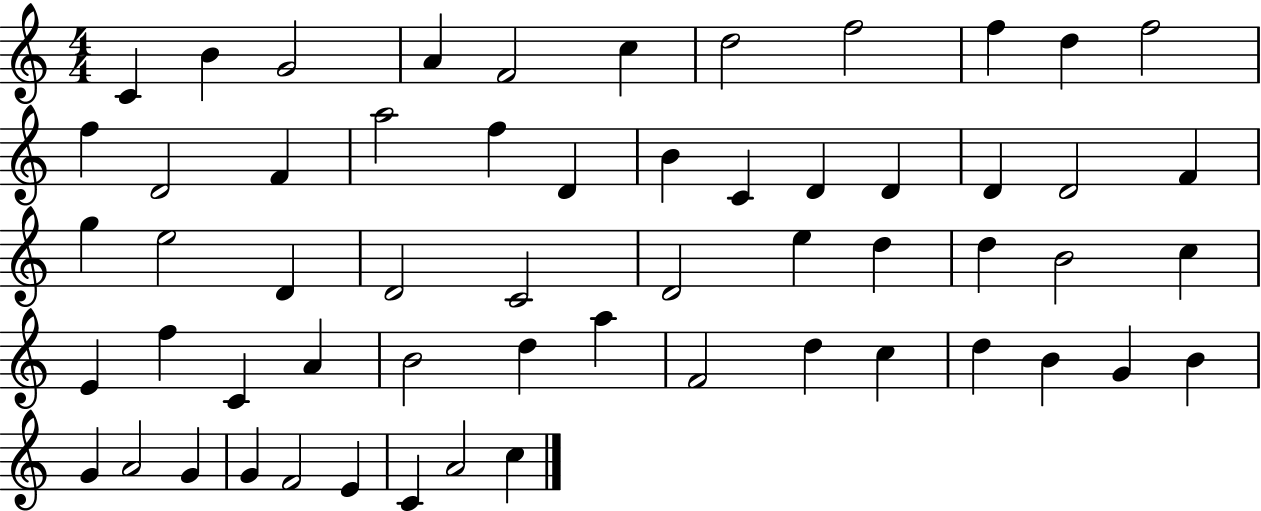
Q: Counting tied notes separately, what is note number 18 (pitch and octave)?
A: B4